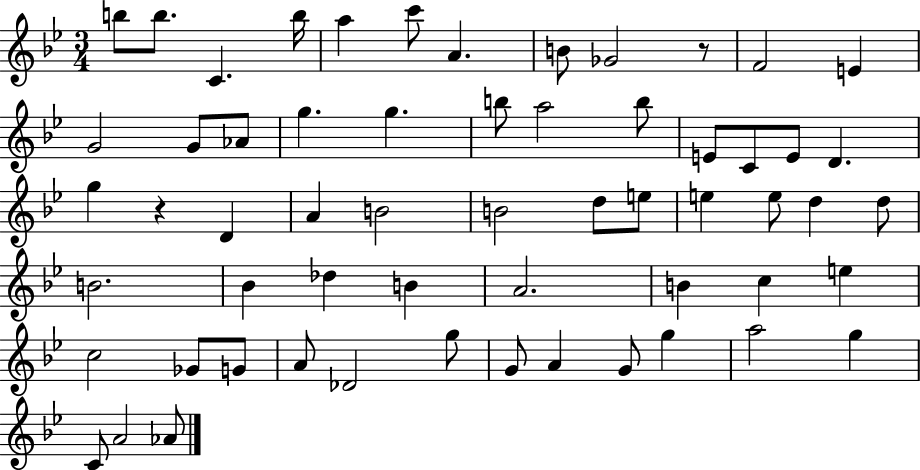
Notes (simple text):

B5/e B5/e. C4/q. B5/s A5/q C6/e A4/q. B4/e Gb4/h R/e F4/h E4/q G4/h G4/e Ab4/e G5/q. G5/q. B5/e A5/h B5/e E4/e C4/e E4/e D4/q. G5/q R/q D4/q A4/q B4/h B4/h D5/e E5/e E5/q E5/e D5/q D5/e B4/h. Bb4/q Db5/q B4/q A4/h. B4/q C5/q E5/q C5/h Gb4/e G4/e A4/e Db4/h G5/e G4/e A4/q G4/e G5/q A5/h G5/q C4/e A4/h Ab4/e